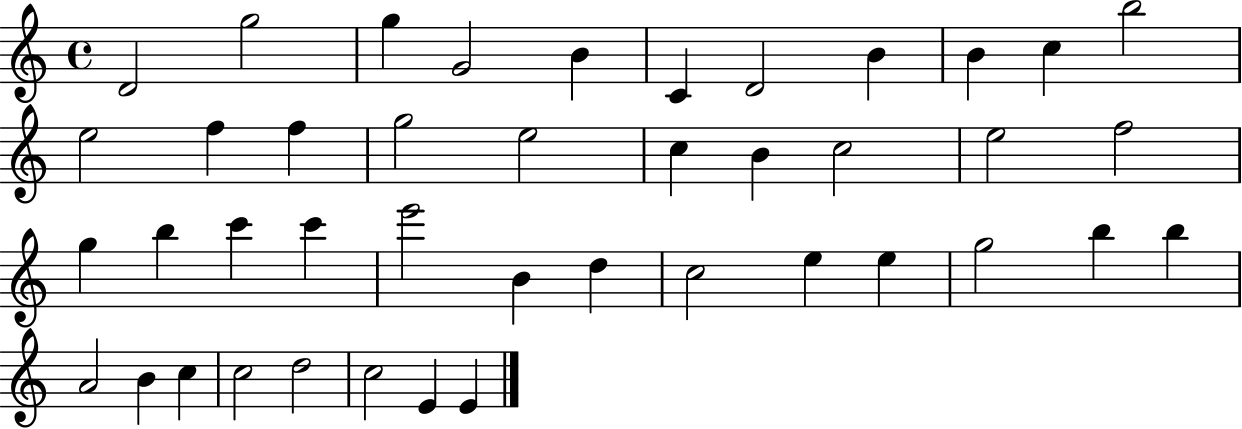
{
  \clef treble
  \time 4/4
  \defaultTimeSignature
  \key c \major
  d'2 g''2 | g''4 g'2 b'4 | c'4 d'2 b'4 | b'4 c''4 b''2 | \break e''2 f''4 f''4 | g''2 e''2 | c''4 b'4 c''2 | e''2 f''2 | \break g''4 b''4 c'''4 c'''4 | e'''2 b'4 d''4 | c''2 e''4 e''4 | g''2 b''4 b''4 | \break a'2 b'4 c''4 | c''2 d''2 | c''2 e'4 e'4 | \bar "|."
}